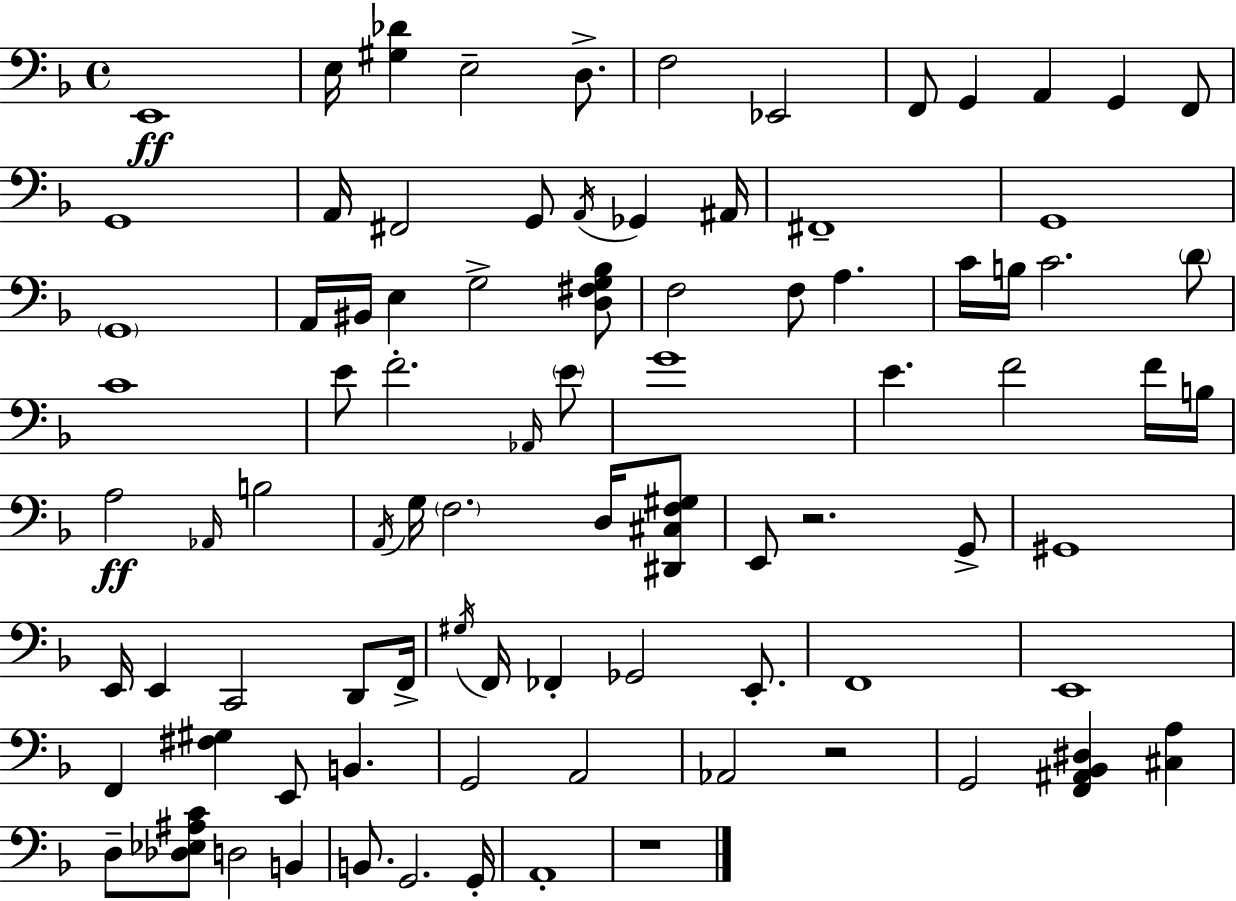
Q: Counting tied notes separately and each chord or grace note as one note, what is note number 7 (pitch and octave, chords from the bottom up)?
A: Eb2